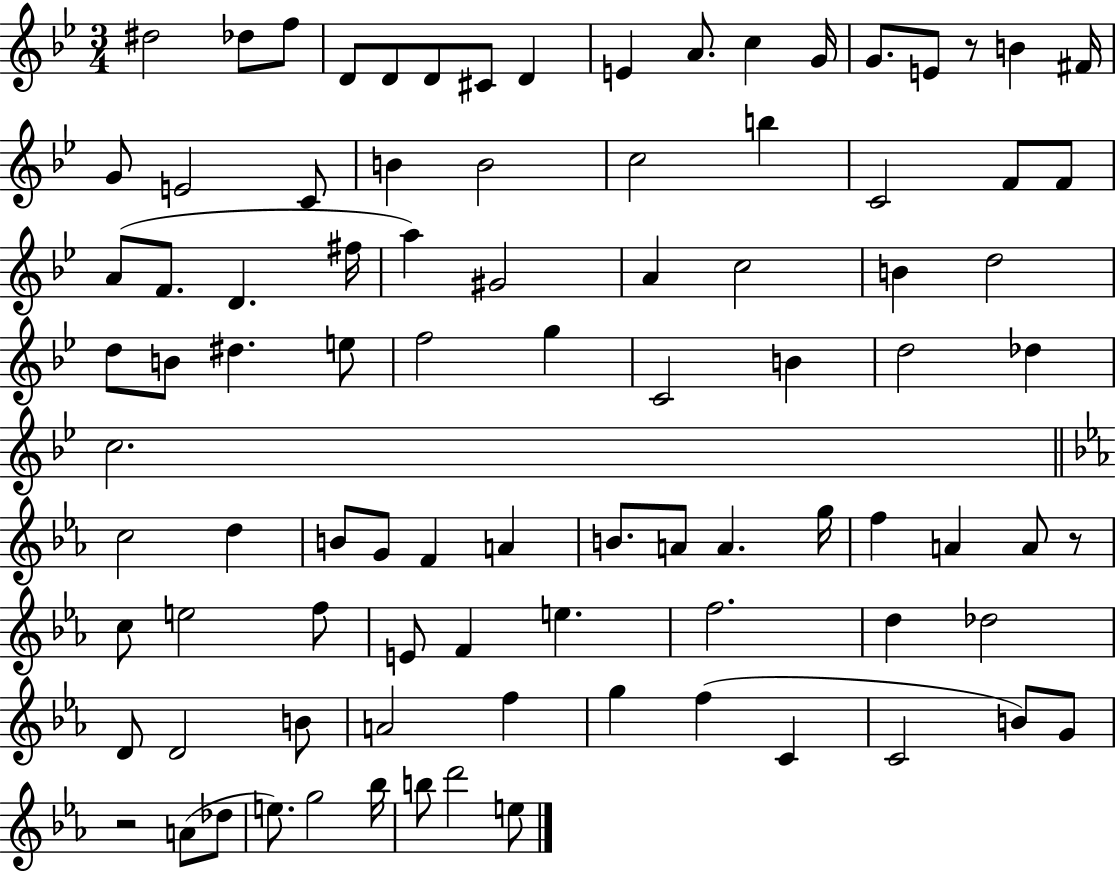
{
  \clef treble
  \numericTimeSignature
  \time 3/4
  \key bes \major
  dis''2 des''8 f''8 | d'8 d'8 d'8 cis'8 d'4 | e'4 a'8. c''4 g'16 | g'8. e'8 r8 b'4 fis'16 | \break g'8 e'2 c'8 | b'4 b'2 | c''2 b''4 | c'2 f'8 f'8 | \break a'8( f'8. d'4. fis''16 | a''4) gis'2 | a'4 c''2 | b'4 d''2 | \break d''8 b'8 dis''4. e''8 | f''2 g''4 | c'2 b'4 | d''2 des''4 | \break c''2. | \bar "||" \break \key c \minor c''2 d''4 | b'8 g'8 f'4 a'4 | b'8. a'8 a'4. g''16 | f''4 a'4 a'8 r8 | \break c''8 e''2 f''8 | e'8 f'4 e''4. | f''2. | d''4 des''2 | \break d'8 d'2 b'8 | a'2 f''4 | g''4 f''4( c'4 | c'2 b'8) g'8 | \break r2 a'8( des''8 | e''8.) g''2 bes''16 | b''8 d'''2 e''8 | \bar "|."
}